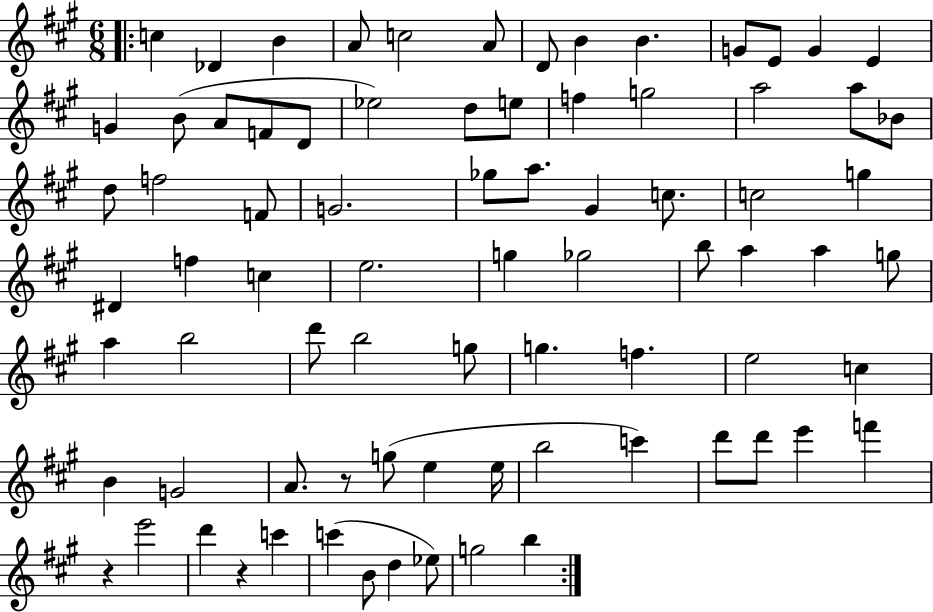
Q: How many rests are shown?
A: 3